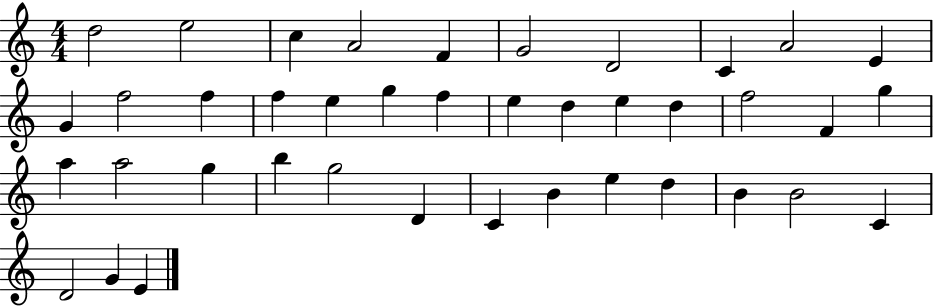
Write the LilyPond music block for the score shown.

{
  \clef treble
  \numericTimeSignature
  \time 4/4
  \key c \major
  d''2 e''2 | c''4 a'2 f'4 | g'2 d'2 | c'4 a'2 e'4 | \break g'4 f''2 f''4 | f''4 e''4 g''4 f''4 | e''4 d''4 e''4 d''4 | f''2 f'4 g''4 | \break a''4 a''2 g''4 | b''4 g''2 d'4 | c'4 b'4 e''4 d''4 | b'4 b'2 c'4 | \break d'2 g'4 e'4 | \bar "|."
}